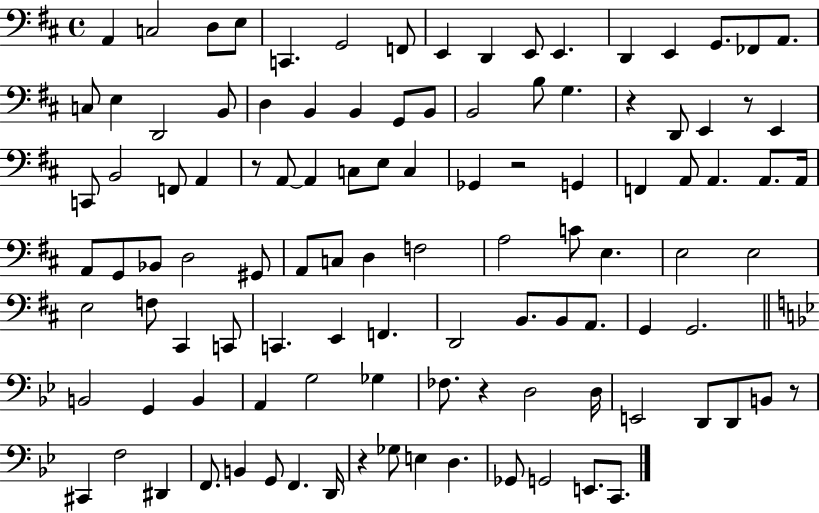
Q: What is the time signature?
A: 4/4